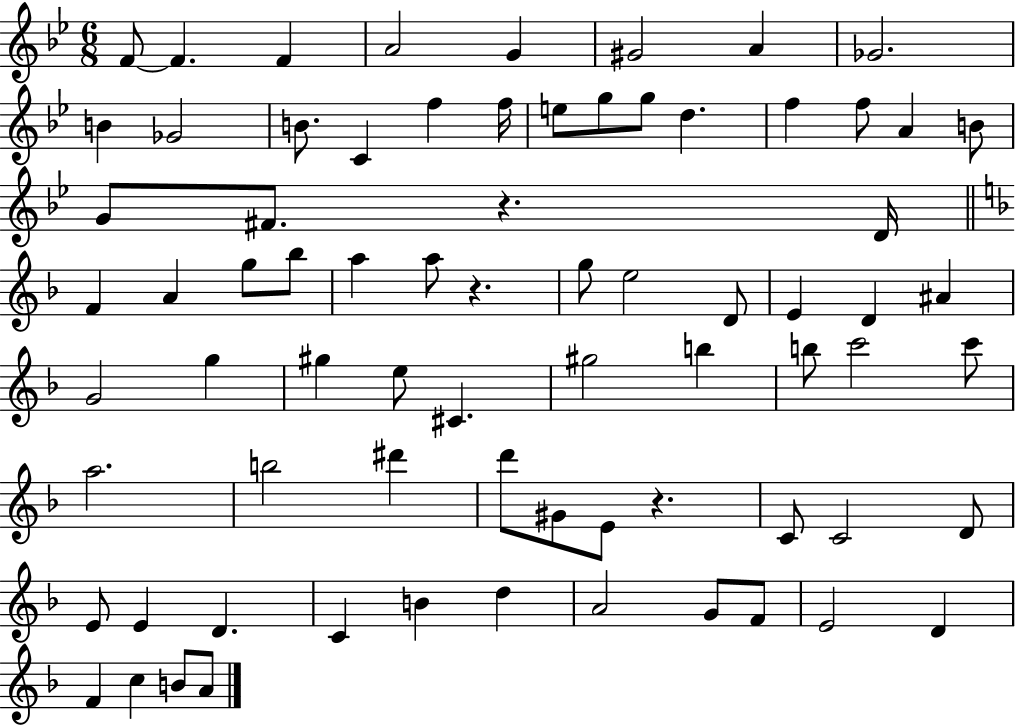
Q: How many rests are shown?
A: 3